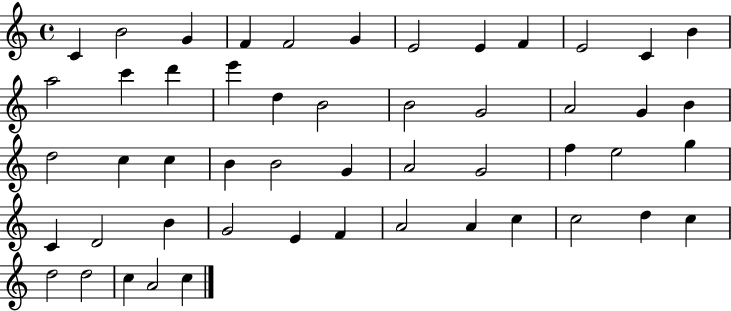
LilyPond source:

{
  \clef treble
  \time 4/4
  \defaultTimeSignature
  \key c \major
  c'4 b'2 g'4 | f'4 f'2 g'4 | e'2 e'4 f'4 | e'2 c'4 b'4 | \break a''2 c'''4 d'''4 | e'''4 d''4 b'2 | b'2 g'2 | a'2 g'4 b'4 | \break d''2 c''4 c''4 | b'4 b'2 g'4 | a'2 g'2 | f''4 e''2 g''4 | \break c'4 d'2 b'4 | g'2 e'4 f'4 | a'2 a'4 c''4 | c''2 d''4 c''4 | \break d''2 d''2 | c''4 a'2 c''4 | \bar "|."
}